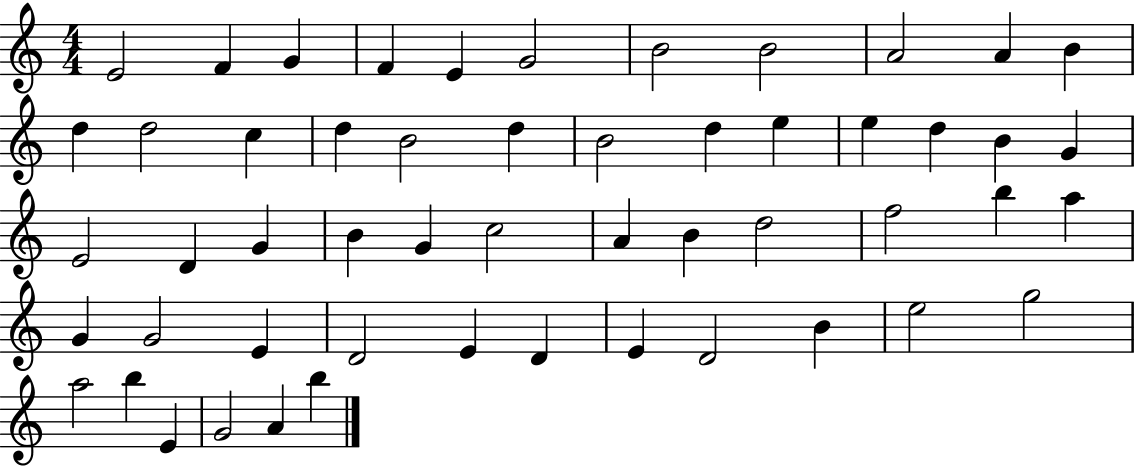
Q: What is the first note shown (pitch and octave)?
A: E4